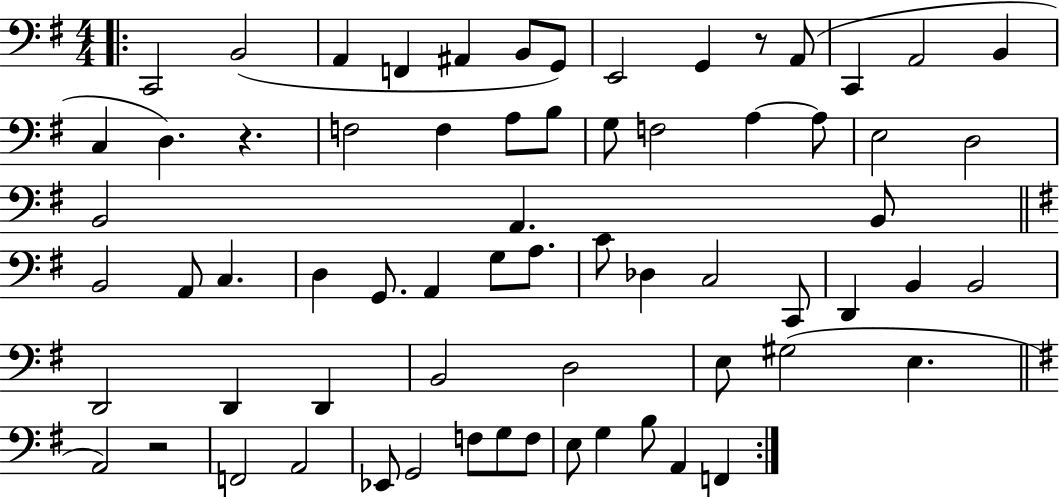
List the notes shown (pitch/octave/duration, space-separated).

C2/h B2/h A2/q F2/q A#2/q B2/e G2/e E2/h G2/q R/e A2/e C2/q A2/h B2/q C3/q D3/q. R/q. F3/h F3/q A3/e B3/e G3/e F3/h A3/q A3/e E3/h D3/h B2/h A2/q. B2/e B2/h A2/e C3/q. D3/q G2/e. A2/q G3/e A3/e. C4/e Db3/q C3/h C2/e D2/q B2/q B2/h D2/h D2/q D2/q B2/h D3/h E3/e G#3/h E3/q. A2/h R/h F2/h A2/h Eb2/e G2/h F3/e G3/e F3/e E3/e G3/q B3/e A2/q F2/q